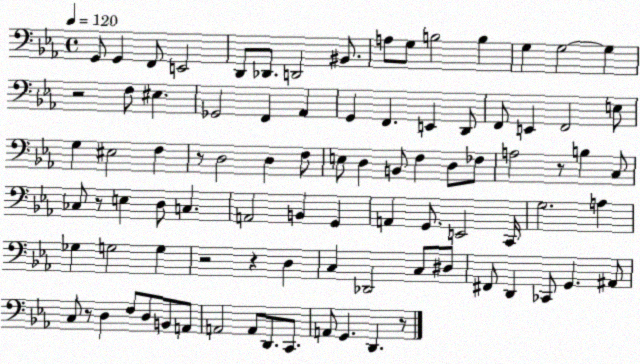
X:1
T:
M:C
L:1/8
Q:1/4=120
K:Eb clef=bass
G,, G,,2 F,, =E,,4 | D,, _D,,3/2 =D,,4 ^B,,3/2 | =A, G, =B,4 =B,2 | G,2 G,4- G,2 |
z4 F, ^E,3 | _G,,4 F,,2 A,,2 | G,,2 F,,3 =E,,2 D,, | F,, =E,,2 F,,4 =E, |
G,2 ^E,4 F,2 | z D,4 D,2 F, | =E, D,2 =B,, F,2 D, _F, | =A,4 z =B,2 C, |
_C, z =E,2 D, =C,3 | =A,,4 =B,,2 G,,2 | =A,,2 G,,3/2 =E,,4 C,,/2 | G,6 =A,2 |
_G,2 =G,4 =G,2 | z4 z2 D,2 | C,2 _D,,4 C, ^D, | ^F,, D,,2 _C,, G,,3 ^A,, |
C, z D,2 F, D, =B,, =A,, | =A,,4 =A,, D,,3/2 C,,3/2 | =A,, G,,3 D,,3 z |]